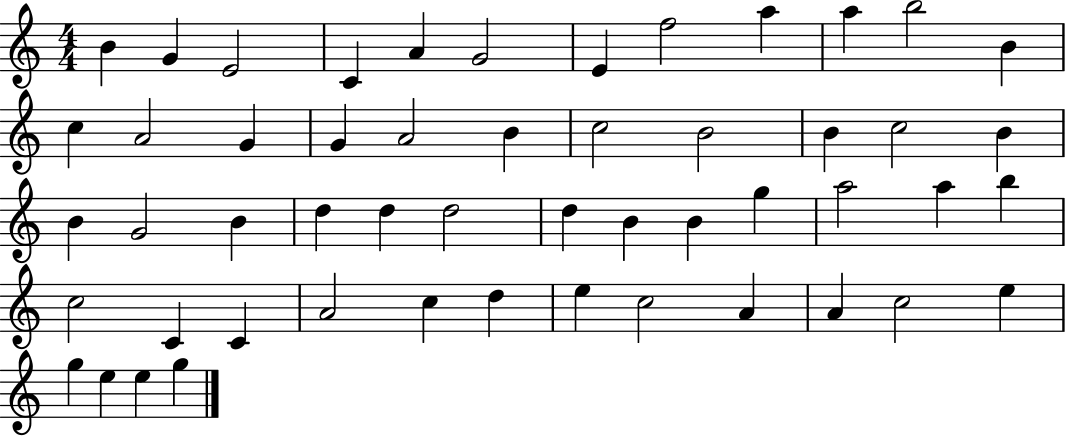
{
  \clef treble
  \numericTimeSignature
  \time 4/4
  \key c \major
  b'4 g'4 e'2 | c'4 a'4 g'2 | e'4 f''2 a''4 | a''4 b''2 b'4 | \break c''4 a'2 g'4 | g'4 a'2 b'4 | c''2 b'2 | b'4 c''2 b'4 | \break b'4 g'2 b'4 | d''4 d''4 d''2 | d''4 b'4 b'4 g''4 | a''2 a''4 b''4 | \break c''2 c'4 c'4 | a'2 c''4 d''4 | e''4 c''2 a'4 | a'4 c''2 e''4 | \break g''4 e''4 e''4 g''4 | \bar "|."
}